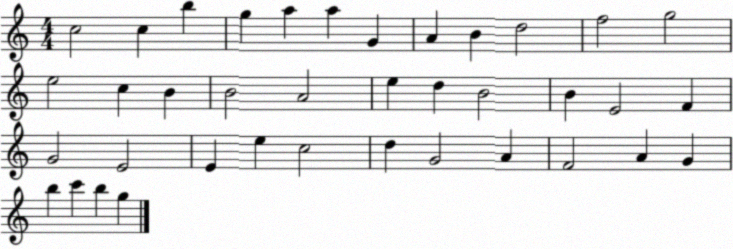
X:1
T:
M:4/4
L:1/8
K:C
c4 c2 b2 | g2 a2 a2 G2 | A2 B2 d4 | f4 g4 |
e4 c2 B2 | B4 A4 | e2 d2 B4 | B2 E4 F2 |
G4 E4 | E2 e2 c4 | d2 G4 A2 | F4 A2 G2 |
b2 c'2 b2 g2 |]